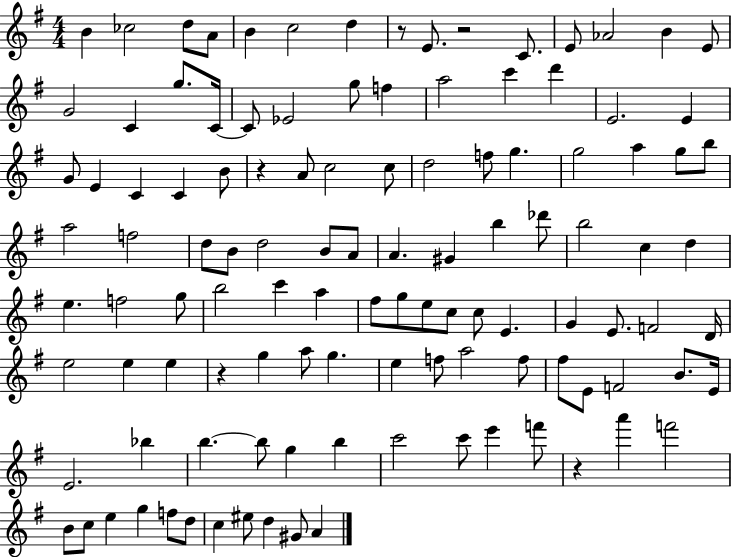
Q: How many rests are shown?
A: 5